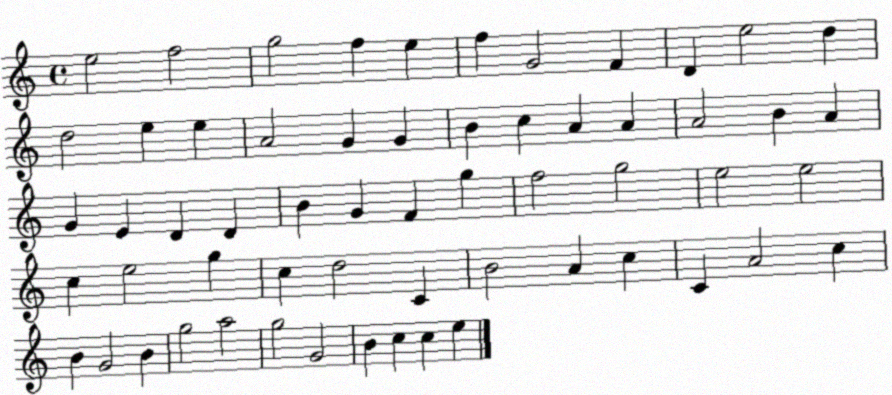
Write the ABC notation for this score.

X:1
T:
M:C
L:1/8
K:C
e4 f4 | g4 f2 e2 | f2 G4 F2 | D2 e4 d2 |
d4 e2 e2 | A4 G2 G2 | B2 c2 A2 A2 | A4 B2 A2 |
G2 E2 D2 D2 | B2 G2 F2 g2 | f4 g4 | e4 e4 |
c2 e4 g2 | c2 d4 C2 | B4 A2 c2 | C2 A4 c2 |
B2 G4 B2 | g4 a4 | g4 G4 | B2 c2 c2 e2 |]